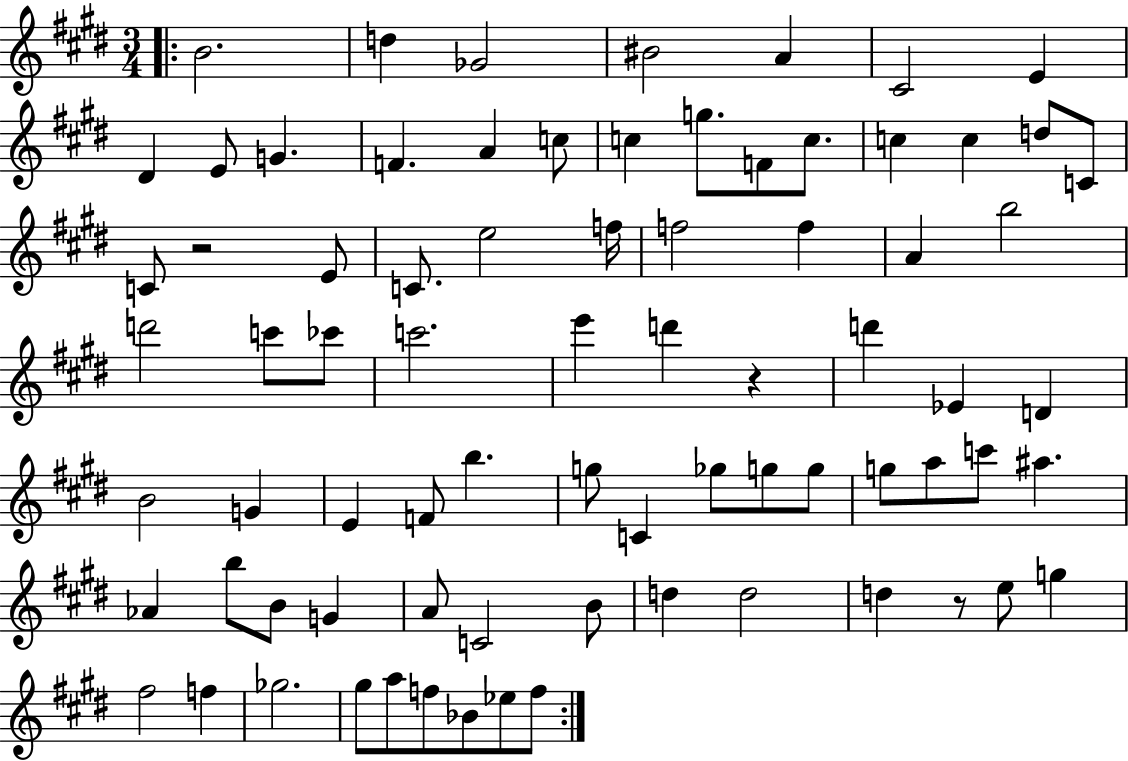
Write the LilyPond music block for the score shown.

{
  \clef treble
  \numericTimeSignature
  \time 3/4
  \key e \major
  \repeat volta 2 { \bar ".|:" b'2. | d''4 ges'2 | bis'2 a'4 | cis'2 e'4 | \break dis'4 e'8 g'4. | f'4. a'4 c''8 | c''4 g''8. f'8 c''8. | c''4 c''4 d''8 c'8 | \break c'8 r2 e'8 | c'8. e''2 f''16 | f''2 f''4 | a'4 b''2 | \break d'''2 c'''8 ces'''8 | c'''2. | e'''4 d'''4 r4 | d'''4 ees'4 d'4 | \break b'2 g'4 | e'4 f'8 b''4. | g''8 c'4 ges''8 g''8 g''8 | g''8 a''8 c'''8 ais''4. | \break aes'4 b''8 b'8 g'4 | a'8 c'2 b'8 | d''4 d''2 | d''4 r8 e''8 g''4 | \break fis''2 f''4 | ges''2. | gis''8 a''8 f''8 bes'8 ees''8 f''8 | }
}